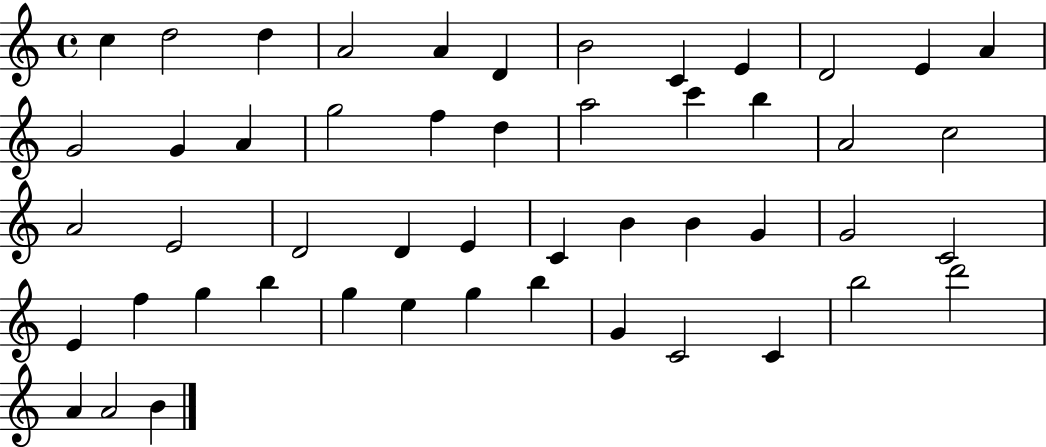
C5/q D5/h D5/q A4/h A4/q D4/q B4/h C4/q E4/q D4/h E4/q A4/q G4/h G4/q A4/q G5/h F5/q D5/q A5/h C6/q B5/q A4/h C5/h A4/h E4/h D4/h D4/q E4/q C4/q B4/q B4/q G4/q G4/h C4/h E4/q F5/q G5/q B5/q G5/q E5/q G5/q B5/q G4/q C4/h C4/q B5/h D6/h A4/q A4/h B4/q